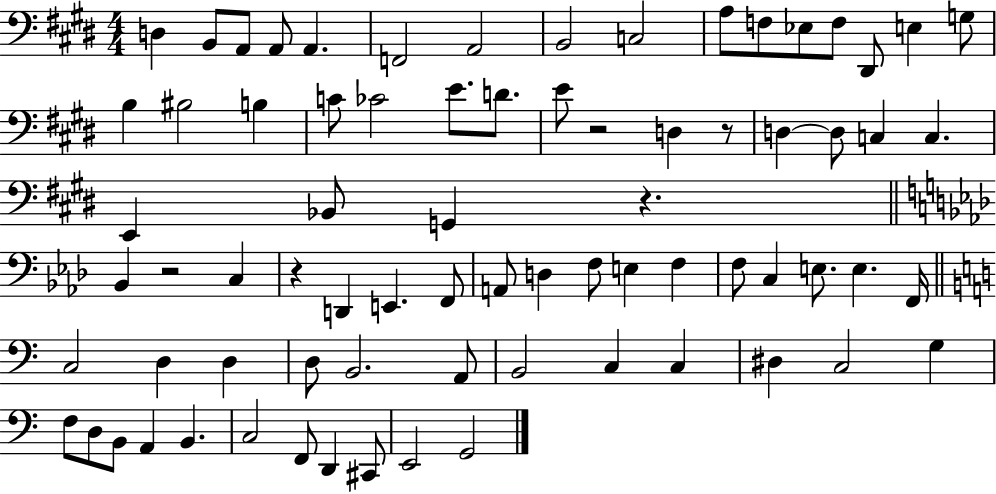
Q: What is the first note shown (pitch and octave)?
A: D3